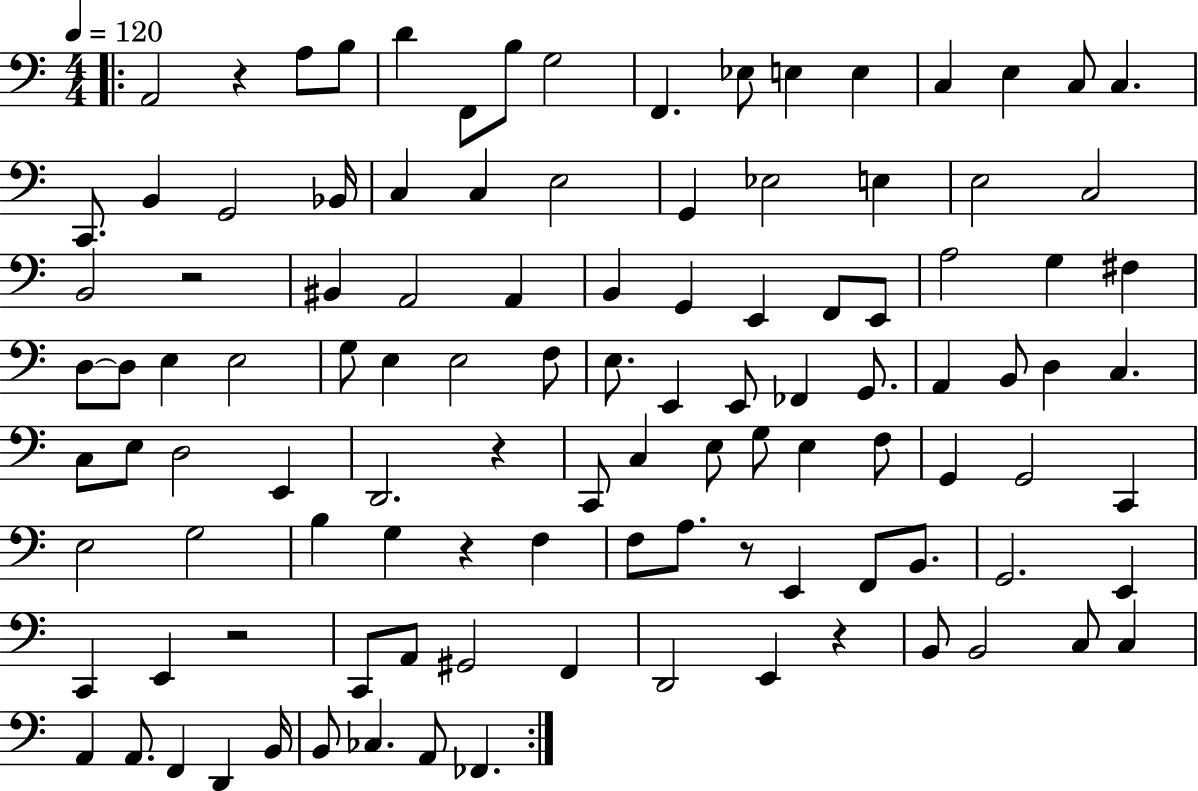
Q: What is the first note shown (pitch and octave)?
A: A2